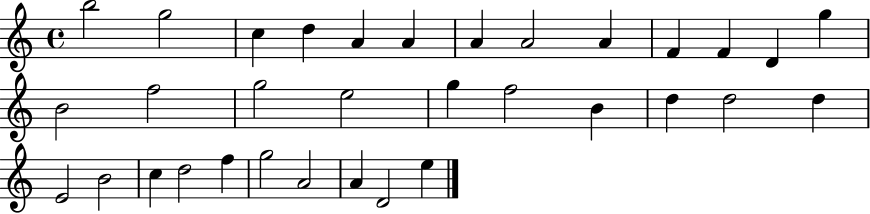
{
  \clef treble
  \time 4/4
  \defaultTimeSignature
  \key c \major
  b''2 g''2 | c''4 d''4 a'4 a'4 | a'4 a'2 a'4 | f'4 f'4 d'4 g''4 | \break b'2 f''2 | g''2 e''2 | g''4 f''2 b'4 | d''4 d''2 d''4 | \break e'2 b'2 | c''4 d''2 f''4 | g''2 a'2 | a'4 d'2 e''4 | \break \bar "|."
}